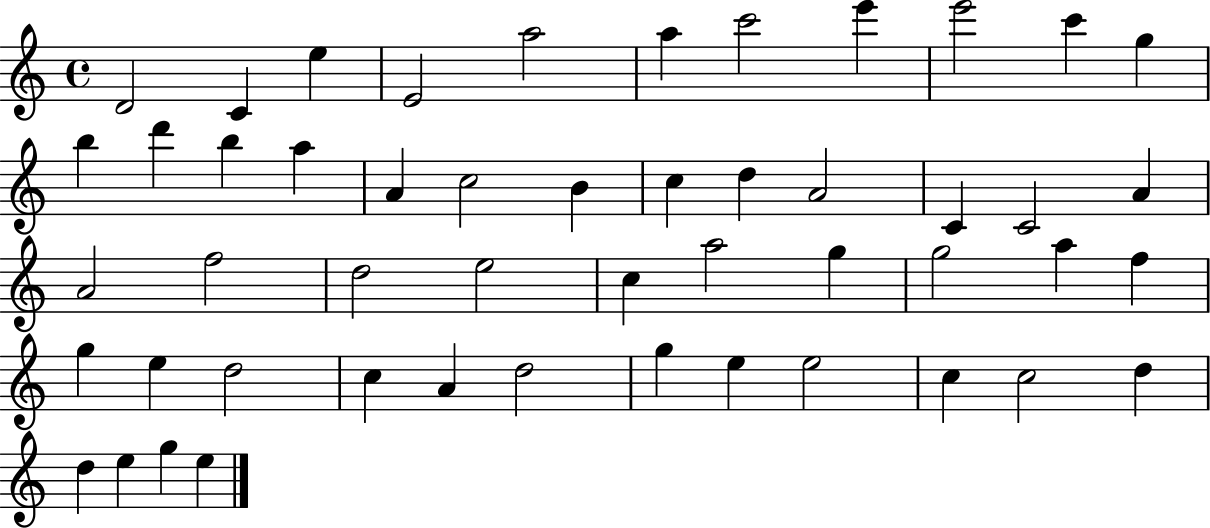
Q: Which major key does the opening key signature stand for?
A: C major